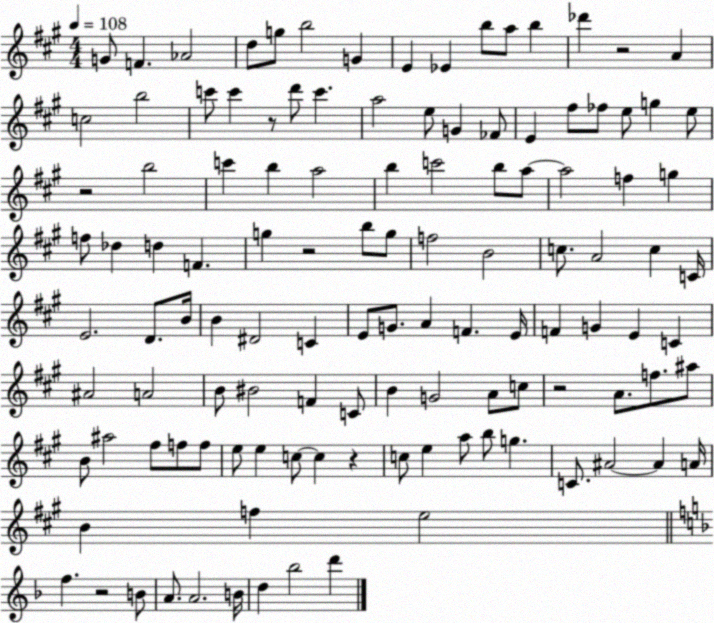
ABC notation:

X:1
T:
M:4/4
L:1/8
Q:1/4=108
K:A
=G =F3 _A4 | d =g b4 =G2 | E2 _E2 b a b2 | _d'2 z4 A2 |
=c4 b4 | =c' =c'2 z d' =c'3 | a4 e =G2 _F | E2 f _f e =g2 e |
z4 b4 | =c'2 b2 a4 | b2 =c'4 b a- | a4 =f2 =g2 |
=f _d2 =d2 =F3 | =g2 z4 b =g | =f4 B4 | =c3/2 A4 =c2 =C/2 |
E6 D3/2 B/2 | B2 ^D4 =C2 | E =G3/2 A2 =F3 E/2 | =F2 =G2 E2 =C2 |
^A4 =A4 | B ^B4 =F2 =C | B2 =G4 A =c | z4 A3/2 =f3/2 ^a |
B ^a4 f =f =f | e e2 =c- =c2 z2 | =c e2 a b =g3 | =C3/2 ^A4- ^A2 =A/2 |
B2 =f2 e4 ||
K:Dm
f3 z4 =B | A3/2 A6 =B/2 | d2 b4 d'2 |]